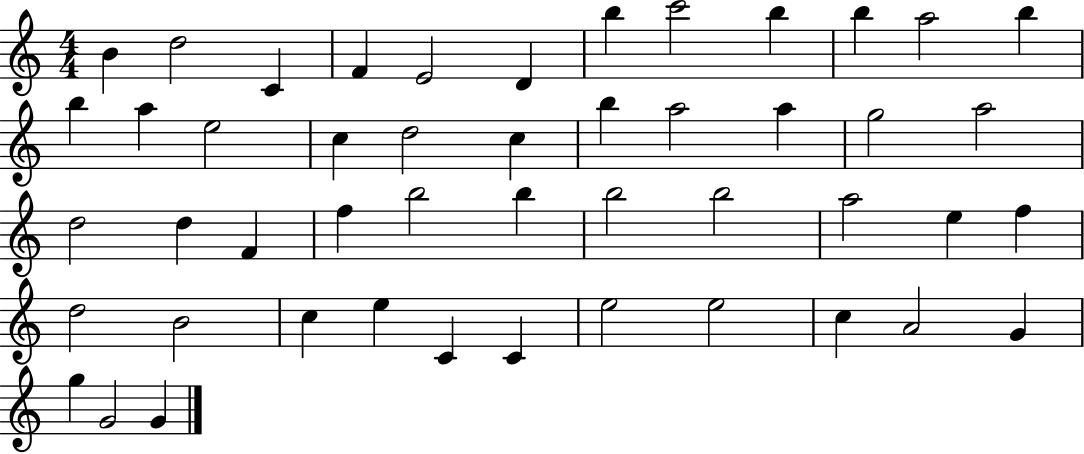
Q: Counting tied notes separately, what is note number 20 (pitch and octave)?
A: A5